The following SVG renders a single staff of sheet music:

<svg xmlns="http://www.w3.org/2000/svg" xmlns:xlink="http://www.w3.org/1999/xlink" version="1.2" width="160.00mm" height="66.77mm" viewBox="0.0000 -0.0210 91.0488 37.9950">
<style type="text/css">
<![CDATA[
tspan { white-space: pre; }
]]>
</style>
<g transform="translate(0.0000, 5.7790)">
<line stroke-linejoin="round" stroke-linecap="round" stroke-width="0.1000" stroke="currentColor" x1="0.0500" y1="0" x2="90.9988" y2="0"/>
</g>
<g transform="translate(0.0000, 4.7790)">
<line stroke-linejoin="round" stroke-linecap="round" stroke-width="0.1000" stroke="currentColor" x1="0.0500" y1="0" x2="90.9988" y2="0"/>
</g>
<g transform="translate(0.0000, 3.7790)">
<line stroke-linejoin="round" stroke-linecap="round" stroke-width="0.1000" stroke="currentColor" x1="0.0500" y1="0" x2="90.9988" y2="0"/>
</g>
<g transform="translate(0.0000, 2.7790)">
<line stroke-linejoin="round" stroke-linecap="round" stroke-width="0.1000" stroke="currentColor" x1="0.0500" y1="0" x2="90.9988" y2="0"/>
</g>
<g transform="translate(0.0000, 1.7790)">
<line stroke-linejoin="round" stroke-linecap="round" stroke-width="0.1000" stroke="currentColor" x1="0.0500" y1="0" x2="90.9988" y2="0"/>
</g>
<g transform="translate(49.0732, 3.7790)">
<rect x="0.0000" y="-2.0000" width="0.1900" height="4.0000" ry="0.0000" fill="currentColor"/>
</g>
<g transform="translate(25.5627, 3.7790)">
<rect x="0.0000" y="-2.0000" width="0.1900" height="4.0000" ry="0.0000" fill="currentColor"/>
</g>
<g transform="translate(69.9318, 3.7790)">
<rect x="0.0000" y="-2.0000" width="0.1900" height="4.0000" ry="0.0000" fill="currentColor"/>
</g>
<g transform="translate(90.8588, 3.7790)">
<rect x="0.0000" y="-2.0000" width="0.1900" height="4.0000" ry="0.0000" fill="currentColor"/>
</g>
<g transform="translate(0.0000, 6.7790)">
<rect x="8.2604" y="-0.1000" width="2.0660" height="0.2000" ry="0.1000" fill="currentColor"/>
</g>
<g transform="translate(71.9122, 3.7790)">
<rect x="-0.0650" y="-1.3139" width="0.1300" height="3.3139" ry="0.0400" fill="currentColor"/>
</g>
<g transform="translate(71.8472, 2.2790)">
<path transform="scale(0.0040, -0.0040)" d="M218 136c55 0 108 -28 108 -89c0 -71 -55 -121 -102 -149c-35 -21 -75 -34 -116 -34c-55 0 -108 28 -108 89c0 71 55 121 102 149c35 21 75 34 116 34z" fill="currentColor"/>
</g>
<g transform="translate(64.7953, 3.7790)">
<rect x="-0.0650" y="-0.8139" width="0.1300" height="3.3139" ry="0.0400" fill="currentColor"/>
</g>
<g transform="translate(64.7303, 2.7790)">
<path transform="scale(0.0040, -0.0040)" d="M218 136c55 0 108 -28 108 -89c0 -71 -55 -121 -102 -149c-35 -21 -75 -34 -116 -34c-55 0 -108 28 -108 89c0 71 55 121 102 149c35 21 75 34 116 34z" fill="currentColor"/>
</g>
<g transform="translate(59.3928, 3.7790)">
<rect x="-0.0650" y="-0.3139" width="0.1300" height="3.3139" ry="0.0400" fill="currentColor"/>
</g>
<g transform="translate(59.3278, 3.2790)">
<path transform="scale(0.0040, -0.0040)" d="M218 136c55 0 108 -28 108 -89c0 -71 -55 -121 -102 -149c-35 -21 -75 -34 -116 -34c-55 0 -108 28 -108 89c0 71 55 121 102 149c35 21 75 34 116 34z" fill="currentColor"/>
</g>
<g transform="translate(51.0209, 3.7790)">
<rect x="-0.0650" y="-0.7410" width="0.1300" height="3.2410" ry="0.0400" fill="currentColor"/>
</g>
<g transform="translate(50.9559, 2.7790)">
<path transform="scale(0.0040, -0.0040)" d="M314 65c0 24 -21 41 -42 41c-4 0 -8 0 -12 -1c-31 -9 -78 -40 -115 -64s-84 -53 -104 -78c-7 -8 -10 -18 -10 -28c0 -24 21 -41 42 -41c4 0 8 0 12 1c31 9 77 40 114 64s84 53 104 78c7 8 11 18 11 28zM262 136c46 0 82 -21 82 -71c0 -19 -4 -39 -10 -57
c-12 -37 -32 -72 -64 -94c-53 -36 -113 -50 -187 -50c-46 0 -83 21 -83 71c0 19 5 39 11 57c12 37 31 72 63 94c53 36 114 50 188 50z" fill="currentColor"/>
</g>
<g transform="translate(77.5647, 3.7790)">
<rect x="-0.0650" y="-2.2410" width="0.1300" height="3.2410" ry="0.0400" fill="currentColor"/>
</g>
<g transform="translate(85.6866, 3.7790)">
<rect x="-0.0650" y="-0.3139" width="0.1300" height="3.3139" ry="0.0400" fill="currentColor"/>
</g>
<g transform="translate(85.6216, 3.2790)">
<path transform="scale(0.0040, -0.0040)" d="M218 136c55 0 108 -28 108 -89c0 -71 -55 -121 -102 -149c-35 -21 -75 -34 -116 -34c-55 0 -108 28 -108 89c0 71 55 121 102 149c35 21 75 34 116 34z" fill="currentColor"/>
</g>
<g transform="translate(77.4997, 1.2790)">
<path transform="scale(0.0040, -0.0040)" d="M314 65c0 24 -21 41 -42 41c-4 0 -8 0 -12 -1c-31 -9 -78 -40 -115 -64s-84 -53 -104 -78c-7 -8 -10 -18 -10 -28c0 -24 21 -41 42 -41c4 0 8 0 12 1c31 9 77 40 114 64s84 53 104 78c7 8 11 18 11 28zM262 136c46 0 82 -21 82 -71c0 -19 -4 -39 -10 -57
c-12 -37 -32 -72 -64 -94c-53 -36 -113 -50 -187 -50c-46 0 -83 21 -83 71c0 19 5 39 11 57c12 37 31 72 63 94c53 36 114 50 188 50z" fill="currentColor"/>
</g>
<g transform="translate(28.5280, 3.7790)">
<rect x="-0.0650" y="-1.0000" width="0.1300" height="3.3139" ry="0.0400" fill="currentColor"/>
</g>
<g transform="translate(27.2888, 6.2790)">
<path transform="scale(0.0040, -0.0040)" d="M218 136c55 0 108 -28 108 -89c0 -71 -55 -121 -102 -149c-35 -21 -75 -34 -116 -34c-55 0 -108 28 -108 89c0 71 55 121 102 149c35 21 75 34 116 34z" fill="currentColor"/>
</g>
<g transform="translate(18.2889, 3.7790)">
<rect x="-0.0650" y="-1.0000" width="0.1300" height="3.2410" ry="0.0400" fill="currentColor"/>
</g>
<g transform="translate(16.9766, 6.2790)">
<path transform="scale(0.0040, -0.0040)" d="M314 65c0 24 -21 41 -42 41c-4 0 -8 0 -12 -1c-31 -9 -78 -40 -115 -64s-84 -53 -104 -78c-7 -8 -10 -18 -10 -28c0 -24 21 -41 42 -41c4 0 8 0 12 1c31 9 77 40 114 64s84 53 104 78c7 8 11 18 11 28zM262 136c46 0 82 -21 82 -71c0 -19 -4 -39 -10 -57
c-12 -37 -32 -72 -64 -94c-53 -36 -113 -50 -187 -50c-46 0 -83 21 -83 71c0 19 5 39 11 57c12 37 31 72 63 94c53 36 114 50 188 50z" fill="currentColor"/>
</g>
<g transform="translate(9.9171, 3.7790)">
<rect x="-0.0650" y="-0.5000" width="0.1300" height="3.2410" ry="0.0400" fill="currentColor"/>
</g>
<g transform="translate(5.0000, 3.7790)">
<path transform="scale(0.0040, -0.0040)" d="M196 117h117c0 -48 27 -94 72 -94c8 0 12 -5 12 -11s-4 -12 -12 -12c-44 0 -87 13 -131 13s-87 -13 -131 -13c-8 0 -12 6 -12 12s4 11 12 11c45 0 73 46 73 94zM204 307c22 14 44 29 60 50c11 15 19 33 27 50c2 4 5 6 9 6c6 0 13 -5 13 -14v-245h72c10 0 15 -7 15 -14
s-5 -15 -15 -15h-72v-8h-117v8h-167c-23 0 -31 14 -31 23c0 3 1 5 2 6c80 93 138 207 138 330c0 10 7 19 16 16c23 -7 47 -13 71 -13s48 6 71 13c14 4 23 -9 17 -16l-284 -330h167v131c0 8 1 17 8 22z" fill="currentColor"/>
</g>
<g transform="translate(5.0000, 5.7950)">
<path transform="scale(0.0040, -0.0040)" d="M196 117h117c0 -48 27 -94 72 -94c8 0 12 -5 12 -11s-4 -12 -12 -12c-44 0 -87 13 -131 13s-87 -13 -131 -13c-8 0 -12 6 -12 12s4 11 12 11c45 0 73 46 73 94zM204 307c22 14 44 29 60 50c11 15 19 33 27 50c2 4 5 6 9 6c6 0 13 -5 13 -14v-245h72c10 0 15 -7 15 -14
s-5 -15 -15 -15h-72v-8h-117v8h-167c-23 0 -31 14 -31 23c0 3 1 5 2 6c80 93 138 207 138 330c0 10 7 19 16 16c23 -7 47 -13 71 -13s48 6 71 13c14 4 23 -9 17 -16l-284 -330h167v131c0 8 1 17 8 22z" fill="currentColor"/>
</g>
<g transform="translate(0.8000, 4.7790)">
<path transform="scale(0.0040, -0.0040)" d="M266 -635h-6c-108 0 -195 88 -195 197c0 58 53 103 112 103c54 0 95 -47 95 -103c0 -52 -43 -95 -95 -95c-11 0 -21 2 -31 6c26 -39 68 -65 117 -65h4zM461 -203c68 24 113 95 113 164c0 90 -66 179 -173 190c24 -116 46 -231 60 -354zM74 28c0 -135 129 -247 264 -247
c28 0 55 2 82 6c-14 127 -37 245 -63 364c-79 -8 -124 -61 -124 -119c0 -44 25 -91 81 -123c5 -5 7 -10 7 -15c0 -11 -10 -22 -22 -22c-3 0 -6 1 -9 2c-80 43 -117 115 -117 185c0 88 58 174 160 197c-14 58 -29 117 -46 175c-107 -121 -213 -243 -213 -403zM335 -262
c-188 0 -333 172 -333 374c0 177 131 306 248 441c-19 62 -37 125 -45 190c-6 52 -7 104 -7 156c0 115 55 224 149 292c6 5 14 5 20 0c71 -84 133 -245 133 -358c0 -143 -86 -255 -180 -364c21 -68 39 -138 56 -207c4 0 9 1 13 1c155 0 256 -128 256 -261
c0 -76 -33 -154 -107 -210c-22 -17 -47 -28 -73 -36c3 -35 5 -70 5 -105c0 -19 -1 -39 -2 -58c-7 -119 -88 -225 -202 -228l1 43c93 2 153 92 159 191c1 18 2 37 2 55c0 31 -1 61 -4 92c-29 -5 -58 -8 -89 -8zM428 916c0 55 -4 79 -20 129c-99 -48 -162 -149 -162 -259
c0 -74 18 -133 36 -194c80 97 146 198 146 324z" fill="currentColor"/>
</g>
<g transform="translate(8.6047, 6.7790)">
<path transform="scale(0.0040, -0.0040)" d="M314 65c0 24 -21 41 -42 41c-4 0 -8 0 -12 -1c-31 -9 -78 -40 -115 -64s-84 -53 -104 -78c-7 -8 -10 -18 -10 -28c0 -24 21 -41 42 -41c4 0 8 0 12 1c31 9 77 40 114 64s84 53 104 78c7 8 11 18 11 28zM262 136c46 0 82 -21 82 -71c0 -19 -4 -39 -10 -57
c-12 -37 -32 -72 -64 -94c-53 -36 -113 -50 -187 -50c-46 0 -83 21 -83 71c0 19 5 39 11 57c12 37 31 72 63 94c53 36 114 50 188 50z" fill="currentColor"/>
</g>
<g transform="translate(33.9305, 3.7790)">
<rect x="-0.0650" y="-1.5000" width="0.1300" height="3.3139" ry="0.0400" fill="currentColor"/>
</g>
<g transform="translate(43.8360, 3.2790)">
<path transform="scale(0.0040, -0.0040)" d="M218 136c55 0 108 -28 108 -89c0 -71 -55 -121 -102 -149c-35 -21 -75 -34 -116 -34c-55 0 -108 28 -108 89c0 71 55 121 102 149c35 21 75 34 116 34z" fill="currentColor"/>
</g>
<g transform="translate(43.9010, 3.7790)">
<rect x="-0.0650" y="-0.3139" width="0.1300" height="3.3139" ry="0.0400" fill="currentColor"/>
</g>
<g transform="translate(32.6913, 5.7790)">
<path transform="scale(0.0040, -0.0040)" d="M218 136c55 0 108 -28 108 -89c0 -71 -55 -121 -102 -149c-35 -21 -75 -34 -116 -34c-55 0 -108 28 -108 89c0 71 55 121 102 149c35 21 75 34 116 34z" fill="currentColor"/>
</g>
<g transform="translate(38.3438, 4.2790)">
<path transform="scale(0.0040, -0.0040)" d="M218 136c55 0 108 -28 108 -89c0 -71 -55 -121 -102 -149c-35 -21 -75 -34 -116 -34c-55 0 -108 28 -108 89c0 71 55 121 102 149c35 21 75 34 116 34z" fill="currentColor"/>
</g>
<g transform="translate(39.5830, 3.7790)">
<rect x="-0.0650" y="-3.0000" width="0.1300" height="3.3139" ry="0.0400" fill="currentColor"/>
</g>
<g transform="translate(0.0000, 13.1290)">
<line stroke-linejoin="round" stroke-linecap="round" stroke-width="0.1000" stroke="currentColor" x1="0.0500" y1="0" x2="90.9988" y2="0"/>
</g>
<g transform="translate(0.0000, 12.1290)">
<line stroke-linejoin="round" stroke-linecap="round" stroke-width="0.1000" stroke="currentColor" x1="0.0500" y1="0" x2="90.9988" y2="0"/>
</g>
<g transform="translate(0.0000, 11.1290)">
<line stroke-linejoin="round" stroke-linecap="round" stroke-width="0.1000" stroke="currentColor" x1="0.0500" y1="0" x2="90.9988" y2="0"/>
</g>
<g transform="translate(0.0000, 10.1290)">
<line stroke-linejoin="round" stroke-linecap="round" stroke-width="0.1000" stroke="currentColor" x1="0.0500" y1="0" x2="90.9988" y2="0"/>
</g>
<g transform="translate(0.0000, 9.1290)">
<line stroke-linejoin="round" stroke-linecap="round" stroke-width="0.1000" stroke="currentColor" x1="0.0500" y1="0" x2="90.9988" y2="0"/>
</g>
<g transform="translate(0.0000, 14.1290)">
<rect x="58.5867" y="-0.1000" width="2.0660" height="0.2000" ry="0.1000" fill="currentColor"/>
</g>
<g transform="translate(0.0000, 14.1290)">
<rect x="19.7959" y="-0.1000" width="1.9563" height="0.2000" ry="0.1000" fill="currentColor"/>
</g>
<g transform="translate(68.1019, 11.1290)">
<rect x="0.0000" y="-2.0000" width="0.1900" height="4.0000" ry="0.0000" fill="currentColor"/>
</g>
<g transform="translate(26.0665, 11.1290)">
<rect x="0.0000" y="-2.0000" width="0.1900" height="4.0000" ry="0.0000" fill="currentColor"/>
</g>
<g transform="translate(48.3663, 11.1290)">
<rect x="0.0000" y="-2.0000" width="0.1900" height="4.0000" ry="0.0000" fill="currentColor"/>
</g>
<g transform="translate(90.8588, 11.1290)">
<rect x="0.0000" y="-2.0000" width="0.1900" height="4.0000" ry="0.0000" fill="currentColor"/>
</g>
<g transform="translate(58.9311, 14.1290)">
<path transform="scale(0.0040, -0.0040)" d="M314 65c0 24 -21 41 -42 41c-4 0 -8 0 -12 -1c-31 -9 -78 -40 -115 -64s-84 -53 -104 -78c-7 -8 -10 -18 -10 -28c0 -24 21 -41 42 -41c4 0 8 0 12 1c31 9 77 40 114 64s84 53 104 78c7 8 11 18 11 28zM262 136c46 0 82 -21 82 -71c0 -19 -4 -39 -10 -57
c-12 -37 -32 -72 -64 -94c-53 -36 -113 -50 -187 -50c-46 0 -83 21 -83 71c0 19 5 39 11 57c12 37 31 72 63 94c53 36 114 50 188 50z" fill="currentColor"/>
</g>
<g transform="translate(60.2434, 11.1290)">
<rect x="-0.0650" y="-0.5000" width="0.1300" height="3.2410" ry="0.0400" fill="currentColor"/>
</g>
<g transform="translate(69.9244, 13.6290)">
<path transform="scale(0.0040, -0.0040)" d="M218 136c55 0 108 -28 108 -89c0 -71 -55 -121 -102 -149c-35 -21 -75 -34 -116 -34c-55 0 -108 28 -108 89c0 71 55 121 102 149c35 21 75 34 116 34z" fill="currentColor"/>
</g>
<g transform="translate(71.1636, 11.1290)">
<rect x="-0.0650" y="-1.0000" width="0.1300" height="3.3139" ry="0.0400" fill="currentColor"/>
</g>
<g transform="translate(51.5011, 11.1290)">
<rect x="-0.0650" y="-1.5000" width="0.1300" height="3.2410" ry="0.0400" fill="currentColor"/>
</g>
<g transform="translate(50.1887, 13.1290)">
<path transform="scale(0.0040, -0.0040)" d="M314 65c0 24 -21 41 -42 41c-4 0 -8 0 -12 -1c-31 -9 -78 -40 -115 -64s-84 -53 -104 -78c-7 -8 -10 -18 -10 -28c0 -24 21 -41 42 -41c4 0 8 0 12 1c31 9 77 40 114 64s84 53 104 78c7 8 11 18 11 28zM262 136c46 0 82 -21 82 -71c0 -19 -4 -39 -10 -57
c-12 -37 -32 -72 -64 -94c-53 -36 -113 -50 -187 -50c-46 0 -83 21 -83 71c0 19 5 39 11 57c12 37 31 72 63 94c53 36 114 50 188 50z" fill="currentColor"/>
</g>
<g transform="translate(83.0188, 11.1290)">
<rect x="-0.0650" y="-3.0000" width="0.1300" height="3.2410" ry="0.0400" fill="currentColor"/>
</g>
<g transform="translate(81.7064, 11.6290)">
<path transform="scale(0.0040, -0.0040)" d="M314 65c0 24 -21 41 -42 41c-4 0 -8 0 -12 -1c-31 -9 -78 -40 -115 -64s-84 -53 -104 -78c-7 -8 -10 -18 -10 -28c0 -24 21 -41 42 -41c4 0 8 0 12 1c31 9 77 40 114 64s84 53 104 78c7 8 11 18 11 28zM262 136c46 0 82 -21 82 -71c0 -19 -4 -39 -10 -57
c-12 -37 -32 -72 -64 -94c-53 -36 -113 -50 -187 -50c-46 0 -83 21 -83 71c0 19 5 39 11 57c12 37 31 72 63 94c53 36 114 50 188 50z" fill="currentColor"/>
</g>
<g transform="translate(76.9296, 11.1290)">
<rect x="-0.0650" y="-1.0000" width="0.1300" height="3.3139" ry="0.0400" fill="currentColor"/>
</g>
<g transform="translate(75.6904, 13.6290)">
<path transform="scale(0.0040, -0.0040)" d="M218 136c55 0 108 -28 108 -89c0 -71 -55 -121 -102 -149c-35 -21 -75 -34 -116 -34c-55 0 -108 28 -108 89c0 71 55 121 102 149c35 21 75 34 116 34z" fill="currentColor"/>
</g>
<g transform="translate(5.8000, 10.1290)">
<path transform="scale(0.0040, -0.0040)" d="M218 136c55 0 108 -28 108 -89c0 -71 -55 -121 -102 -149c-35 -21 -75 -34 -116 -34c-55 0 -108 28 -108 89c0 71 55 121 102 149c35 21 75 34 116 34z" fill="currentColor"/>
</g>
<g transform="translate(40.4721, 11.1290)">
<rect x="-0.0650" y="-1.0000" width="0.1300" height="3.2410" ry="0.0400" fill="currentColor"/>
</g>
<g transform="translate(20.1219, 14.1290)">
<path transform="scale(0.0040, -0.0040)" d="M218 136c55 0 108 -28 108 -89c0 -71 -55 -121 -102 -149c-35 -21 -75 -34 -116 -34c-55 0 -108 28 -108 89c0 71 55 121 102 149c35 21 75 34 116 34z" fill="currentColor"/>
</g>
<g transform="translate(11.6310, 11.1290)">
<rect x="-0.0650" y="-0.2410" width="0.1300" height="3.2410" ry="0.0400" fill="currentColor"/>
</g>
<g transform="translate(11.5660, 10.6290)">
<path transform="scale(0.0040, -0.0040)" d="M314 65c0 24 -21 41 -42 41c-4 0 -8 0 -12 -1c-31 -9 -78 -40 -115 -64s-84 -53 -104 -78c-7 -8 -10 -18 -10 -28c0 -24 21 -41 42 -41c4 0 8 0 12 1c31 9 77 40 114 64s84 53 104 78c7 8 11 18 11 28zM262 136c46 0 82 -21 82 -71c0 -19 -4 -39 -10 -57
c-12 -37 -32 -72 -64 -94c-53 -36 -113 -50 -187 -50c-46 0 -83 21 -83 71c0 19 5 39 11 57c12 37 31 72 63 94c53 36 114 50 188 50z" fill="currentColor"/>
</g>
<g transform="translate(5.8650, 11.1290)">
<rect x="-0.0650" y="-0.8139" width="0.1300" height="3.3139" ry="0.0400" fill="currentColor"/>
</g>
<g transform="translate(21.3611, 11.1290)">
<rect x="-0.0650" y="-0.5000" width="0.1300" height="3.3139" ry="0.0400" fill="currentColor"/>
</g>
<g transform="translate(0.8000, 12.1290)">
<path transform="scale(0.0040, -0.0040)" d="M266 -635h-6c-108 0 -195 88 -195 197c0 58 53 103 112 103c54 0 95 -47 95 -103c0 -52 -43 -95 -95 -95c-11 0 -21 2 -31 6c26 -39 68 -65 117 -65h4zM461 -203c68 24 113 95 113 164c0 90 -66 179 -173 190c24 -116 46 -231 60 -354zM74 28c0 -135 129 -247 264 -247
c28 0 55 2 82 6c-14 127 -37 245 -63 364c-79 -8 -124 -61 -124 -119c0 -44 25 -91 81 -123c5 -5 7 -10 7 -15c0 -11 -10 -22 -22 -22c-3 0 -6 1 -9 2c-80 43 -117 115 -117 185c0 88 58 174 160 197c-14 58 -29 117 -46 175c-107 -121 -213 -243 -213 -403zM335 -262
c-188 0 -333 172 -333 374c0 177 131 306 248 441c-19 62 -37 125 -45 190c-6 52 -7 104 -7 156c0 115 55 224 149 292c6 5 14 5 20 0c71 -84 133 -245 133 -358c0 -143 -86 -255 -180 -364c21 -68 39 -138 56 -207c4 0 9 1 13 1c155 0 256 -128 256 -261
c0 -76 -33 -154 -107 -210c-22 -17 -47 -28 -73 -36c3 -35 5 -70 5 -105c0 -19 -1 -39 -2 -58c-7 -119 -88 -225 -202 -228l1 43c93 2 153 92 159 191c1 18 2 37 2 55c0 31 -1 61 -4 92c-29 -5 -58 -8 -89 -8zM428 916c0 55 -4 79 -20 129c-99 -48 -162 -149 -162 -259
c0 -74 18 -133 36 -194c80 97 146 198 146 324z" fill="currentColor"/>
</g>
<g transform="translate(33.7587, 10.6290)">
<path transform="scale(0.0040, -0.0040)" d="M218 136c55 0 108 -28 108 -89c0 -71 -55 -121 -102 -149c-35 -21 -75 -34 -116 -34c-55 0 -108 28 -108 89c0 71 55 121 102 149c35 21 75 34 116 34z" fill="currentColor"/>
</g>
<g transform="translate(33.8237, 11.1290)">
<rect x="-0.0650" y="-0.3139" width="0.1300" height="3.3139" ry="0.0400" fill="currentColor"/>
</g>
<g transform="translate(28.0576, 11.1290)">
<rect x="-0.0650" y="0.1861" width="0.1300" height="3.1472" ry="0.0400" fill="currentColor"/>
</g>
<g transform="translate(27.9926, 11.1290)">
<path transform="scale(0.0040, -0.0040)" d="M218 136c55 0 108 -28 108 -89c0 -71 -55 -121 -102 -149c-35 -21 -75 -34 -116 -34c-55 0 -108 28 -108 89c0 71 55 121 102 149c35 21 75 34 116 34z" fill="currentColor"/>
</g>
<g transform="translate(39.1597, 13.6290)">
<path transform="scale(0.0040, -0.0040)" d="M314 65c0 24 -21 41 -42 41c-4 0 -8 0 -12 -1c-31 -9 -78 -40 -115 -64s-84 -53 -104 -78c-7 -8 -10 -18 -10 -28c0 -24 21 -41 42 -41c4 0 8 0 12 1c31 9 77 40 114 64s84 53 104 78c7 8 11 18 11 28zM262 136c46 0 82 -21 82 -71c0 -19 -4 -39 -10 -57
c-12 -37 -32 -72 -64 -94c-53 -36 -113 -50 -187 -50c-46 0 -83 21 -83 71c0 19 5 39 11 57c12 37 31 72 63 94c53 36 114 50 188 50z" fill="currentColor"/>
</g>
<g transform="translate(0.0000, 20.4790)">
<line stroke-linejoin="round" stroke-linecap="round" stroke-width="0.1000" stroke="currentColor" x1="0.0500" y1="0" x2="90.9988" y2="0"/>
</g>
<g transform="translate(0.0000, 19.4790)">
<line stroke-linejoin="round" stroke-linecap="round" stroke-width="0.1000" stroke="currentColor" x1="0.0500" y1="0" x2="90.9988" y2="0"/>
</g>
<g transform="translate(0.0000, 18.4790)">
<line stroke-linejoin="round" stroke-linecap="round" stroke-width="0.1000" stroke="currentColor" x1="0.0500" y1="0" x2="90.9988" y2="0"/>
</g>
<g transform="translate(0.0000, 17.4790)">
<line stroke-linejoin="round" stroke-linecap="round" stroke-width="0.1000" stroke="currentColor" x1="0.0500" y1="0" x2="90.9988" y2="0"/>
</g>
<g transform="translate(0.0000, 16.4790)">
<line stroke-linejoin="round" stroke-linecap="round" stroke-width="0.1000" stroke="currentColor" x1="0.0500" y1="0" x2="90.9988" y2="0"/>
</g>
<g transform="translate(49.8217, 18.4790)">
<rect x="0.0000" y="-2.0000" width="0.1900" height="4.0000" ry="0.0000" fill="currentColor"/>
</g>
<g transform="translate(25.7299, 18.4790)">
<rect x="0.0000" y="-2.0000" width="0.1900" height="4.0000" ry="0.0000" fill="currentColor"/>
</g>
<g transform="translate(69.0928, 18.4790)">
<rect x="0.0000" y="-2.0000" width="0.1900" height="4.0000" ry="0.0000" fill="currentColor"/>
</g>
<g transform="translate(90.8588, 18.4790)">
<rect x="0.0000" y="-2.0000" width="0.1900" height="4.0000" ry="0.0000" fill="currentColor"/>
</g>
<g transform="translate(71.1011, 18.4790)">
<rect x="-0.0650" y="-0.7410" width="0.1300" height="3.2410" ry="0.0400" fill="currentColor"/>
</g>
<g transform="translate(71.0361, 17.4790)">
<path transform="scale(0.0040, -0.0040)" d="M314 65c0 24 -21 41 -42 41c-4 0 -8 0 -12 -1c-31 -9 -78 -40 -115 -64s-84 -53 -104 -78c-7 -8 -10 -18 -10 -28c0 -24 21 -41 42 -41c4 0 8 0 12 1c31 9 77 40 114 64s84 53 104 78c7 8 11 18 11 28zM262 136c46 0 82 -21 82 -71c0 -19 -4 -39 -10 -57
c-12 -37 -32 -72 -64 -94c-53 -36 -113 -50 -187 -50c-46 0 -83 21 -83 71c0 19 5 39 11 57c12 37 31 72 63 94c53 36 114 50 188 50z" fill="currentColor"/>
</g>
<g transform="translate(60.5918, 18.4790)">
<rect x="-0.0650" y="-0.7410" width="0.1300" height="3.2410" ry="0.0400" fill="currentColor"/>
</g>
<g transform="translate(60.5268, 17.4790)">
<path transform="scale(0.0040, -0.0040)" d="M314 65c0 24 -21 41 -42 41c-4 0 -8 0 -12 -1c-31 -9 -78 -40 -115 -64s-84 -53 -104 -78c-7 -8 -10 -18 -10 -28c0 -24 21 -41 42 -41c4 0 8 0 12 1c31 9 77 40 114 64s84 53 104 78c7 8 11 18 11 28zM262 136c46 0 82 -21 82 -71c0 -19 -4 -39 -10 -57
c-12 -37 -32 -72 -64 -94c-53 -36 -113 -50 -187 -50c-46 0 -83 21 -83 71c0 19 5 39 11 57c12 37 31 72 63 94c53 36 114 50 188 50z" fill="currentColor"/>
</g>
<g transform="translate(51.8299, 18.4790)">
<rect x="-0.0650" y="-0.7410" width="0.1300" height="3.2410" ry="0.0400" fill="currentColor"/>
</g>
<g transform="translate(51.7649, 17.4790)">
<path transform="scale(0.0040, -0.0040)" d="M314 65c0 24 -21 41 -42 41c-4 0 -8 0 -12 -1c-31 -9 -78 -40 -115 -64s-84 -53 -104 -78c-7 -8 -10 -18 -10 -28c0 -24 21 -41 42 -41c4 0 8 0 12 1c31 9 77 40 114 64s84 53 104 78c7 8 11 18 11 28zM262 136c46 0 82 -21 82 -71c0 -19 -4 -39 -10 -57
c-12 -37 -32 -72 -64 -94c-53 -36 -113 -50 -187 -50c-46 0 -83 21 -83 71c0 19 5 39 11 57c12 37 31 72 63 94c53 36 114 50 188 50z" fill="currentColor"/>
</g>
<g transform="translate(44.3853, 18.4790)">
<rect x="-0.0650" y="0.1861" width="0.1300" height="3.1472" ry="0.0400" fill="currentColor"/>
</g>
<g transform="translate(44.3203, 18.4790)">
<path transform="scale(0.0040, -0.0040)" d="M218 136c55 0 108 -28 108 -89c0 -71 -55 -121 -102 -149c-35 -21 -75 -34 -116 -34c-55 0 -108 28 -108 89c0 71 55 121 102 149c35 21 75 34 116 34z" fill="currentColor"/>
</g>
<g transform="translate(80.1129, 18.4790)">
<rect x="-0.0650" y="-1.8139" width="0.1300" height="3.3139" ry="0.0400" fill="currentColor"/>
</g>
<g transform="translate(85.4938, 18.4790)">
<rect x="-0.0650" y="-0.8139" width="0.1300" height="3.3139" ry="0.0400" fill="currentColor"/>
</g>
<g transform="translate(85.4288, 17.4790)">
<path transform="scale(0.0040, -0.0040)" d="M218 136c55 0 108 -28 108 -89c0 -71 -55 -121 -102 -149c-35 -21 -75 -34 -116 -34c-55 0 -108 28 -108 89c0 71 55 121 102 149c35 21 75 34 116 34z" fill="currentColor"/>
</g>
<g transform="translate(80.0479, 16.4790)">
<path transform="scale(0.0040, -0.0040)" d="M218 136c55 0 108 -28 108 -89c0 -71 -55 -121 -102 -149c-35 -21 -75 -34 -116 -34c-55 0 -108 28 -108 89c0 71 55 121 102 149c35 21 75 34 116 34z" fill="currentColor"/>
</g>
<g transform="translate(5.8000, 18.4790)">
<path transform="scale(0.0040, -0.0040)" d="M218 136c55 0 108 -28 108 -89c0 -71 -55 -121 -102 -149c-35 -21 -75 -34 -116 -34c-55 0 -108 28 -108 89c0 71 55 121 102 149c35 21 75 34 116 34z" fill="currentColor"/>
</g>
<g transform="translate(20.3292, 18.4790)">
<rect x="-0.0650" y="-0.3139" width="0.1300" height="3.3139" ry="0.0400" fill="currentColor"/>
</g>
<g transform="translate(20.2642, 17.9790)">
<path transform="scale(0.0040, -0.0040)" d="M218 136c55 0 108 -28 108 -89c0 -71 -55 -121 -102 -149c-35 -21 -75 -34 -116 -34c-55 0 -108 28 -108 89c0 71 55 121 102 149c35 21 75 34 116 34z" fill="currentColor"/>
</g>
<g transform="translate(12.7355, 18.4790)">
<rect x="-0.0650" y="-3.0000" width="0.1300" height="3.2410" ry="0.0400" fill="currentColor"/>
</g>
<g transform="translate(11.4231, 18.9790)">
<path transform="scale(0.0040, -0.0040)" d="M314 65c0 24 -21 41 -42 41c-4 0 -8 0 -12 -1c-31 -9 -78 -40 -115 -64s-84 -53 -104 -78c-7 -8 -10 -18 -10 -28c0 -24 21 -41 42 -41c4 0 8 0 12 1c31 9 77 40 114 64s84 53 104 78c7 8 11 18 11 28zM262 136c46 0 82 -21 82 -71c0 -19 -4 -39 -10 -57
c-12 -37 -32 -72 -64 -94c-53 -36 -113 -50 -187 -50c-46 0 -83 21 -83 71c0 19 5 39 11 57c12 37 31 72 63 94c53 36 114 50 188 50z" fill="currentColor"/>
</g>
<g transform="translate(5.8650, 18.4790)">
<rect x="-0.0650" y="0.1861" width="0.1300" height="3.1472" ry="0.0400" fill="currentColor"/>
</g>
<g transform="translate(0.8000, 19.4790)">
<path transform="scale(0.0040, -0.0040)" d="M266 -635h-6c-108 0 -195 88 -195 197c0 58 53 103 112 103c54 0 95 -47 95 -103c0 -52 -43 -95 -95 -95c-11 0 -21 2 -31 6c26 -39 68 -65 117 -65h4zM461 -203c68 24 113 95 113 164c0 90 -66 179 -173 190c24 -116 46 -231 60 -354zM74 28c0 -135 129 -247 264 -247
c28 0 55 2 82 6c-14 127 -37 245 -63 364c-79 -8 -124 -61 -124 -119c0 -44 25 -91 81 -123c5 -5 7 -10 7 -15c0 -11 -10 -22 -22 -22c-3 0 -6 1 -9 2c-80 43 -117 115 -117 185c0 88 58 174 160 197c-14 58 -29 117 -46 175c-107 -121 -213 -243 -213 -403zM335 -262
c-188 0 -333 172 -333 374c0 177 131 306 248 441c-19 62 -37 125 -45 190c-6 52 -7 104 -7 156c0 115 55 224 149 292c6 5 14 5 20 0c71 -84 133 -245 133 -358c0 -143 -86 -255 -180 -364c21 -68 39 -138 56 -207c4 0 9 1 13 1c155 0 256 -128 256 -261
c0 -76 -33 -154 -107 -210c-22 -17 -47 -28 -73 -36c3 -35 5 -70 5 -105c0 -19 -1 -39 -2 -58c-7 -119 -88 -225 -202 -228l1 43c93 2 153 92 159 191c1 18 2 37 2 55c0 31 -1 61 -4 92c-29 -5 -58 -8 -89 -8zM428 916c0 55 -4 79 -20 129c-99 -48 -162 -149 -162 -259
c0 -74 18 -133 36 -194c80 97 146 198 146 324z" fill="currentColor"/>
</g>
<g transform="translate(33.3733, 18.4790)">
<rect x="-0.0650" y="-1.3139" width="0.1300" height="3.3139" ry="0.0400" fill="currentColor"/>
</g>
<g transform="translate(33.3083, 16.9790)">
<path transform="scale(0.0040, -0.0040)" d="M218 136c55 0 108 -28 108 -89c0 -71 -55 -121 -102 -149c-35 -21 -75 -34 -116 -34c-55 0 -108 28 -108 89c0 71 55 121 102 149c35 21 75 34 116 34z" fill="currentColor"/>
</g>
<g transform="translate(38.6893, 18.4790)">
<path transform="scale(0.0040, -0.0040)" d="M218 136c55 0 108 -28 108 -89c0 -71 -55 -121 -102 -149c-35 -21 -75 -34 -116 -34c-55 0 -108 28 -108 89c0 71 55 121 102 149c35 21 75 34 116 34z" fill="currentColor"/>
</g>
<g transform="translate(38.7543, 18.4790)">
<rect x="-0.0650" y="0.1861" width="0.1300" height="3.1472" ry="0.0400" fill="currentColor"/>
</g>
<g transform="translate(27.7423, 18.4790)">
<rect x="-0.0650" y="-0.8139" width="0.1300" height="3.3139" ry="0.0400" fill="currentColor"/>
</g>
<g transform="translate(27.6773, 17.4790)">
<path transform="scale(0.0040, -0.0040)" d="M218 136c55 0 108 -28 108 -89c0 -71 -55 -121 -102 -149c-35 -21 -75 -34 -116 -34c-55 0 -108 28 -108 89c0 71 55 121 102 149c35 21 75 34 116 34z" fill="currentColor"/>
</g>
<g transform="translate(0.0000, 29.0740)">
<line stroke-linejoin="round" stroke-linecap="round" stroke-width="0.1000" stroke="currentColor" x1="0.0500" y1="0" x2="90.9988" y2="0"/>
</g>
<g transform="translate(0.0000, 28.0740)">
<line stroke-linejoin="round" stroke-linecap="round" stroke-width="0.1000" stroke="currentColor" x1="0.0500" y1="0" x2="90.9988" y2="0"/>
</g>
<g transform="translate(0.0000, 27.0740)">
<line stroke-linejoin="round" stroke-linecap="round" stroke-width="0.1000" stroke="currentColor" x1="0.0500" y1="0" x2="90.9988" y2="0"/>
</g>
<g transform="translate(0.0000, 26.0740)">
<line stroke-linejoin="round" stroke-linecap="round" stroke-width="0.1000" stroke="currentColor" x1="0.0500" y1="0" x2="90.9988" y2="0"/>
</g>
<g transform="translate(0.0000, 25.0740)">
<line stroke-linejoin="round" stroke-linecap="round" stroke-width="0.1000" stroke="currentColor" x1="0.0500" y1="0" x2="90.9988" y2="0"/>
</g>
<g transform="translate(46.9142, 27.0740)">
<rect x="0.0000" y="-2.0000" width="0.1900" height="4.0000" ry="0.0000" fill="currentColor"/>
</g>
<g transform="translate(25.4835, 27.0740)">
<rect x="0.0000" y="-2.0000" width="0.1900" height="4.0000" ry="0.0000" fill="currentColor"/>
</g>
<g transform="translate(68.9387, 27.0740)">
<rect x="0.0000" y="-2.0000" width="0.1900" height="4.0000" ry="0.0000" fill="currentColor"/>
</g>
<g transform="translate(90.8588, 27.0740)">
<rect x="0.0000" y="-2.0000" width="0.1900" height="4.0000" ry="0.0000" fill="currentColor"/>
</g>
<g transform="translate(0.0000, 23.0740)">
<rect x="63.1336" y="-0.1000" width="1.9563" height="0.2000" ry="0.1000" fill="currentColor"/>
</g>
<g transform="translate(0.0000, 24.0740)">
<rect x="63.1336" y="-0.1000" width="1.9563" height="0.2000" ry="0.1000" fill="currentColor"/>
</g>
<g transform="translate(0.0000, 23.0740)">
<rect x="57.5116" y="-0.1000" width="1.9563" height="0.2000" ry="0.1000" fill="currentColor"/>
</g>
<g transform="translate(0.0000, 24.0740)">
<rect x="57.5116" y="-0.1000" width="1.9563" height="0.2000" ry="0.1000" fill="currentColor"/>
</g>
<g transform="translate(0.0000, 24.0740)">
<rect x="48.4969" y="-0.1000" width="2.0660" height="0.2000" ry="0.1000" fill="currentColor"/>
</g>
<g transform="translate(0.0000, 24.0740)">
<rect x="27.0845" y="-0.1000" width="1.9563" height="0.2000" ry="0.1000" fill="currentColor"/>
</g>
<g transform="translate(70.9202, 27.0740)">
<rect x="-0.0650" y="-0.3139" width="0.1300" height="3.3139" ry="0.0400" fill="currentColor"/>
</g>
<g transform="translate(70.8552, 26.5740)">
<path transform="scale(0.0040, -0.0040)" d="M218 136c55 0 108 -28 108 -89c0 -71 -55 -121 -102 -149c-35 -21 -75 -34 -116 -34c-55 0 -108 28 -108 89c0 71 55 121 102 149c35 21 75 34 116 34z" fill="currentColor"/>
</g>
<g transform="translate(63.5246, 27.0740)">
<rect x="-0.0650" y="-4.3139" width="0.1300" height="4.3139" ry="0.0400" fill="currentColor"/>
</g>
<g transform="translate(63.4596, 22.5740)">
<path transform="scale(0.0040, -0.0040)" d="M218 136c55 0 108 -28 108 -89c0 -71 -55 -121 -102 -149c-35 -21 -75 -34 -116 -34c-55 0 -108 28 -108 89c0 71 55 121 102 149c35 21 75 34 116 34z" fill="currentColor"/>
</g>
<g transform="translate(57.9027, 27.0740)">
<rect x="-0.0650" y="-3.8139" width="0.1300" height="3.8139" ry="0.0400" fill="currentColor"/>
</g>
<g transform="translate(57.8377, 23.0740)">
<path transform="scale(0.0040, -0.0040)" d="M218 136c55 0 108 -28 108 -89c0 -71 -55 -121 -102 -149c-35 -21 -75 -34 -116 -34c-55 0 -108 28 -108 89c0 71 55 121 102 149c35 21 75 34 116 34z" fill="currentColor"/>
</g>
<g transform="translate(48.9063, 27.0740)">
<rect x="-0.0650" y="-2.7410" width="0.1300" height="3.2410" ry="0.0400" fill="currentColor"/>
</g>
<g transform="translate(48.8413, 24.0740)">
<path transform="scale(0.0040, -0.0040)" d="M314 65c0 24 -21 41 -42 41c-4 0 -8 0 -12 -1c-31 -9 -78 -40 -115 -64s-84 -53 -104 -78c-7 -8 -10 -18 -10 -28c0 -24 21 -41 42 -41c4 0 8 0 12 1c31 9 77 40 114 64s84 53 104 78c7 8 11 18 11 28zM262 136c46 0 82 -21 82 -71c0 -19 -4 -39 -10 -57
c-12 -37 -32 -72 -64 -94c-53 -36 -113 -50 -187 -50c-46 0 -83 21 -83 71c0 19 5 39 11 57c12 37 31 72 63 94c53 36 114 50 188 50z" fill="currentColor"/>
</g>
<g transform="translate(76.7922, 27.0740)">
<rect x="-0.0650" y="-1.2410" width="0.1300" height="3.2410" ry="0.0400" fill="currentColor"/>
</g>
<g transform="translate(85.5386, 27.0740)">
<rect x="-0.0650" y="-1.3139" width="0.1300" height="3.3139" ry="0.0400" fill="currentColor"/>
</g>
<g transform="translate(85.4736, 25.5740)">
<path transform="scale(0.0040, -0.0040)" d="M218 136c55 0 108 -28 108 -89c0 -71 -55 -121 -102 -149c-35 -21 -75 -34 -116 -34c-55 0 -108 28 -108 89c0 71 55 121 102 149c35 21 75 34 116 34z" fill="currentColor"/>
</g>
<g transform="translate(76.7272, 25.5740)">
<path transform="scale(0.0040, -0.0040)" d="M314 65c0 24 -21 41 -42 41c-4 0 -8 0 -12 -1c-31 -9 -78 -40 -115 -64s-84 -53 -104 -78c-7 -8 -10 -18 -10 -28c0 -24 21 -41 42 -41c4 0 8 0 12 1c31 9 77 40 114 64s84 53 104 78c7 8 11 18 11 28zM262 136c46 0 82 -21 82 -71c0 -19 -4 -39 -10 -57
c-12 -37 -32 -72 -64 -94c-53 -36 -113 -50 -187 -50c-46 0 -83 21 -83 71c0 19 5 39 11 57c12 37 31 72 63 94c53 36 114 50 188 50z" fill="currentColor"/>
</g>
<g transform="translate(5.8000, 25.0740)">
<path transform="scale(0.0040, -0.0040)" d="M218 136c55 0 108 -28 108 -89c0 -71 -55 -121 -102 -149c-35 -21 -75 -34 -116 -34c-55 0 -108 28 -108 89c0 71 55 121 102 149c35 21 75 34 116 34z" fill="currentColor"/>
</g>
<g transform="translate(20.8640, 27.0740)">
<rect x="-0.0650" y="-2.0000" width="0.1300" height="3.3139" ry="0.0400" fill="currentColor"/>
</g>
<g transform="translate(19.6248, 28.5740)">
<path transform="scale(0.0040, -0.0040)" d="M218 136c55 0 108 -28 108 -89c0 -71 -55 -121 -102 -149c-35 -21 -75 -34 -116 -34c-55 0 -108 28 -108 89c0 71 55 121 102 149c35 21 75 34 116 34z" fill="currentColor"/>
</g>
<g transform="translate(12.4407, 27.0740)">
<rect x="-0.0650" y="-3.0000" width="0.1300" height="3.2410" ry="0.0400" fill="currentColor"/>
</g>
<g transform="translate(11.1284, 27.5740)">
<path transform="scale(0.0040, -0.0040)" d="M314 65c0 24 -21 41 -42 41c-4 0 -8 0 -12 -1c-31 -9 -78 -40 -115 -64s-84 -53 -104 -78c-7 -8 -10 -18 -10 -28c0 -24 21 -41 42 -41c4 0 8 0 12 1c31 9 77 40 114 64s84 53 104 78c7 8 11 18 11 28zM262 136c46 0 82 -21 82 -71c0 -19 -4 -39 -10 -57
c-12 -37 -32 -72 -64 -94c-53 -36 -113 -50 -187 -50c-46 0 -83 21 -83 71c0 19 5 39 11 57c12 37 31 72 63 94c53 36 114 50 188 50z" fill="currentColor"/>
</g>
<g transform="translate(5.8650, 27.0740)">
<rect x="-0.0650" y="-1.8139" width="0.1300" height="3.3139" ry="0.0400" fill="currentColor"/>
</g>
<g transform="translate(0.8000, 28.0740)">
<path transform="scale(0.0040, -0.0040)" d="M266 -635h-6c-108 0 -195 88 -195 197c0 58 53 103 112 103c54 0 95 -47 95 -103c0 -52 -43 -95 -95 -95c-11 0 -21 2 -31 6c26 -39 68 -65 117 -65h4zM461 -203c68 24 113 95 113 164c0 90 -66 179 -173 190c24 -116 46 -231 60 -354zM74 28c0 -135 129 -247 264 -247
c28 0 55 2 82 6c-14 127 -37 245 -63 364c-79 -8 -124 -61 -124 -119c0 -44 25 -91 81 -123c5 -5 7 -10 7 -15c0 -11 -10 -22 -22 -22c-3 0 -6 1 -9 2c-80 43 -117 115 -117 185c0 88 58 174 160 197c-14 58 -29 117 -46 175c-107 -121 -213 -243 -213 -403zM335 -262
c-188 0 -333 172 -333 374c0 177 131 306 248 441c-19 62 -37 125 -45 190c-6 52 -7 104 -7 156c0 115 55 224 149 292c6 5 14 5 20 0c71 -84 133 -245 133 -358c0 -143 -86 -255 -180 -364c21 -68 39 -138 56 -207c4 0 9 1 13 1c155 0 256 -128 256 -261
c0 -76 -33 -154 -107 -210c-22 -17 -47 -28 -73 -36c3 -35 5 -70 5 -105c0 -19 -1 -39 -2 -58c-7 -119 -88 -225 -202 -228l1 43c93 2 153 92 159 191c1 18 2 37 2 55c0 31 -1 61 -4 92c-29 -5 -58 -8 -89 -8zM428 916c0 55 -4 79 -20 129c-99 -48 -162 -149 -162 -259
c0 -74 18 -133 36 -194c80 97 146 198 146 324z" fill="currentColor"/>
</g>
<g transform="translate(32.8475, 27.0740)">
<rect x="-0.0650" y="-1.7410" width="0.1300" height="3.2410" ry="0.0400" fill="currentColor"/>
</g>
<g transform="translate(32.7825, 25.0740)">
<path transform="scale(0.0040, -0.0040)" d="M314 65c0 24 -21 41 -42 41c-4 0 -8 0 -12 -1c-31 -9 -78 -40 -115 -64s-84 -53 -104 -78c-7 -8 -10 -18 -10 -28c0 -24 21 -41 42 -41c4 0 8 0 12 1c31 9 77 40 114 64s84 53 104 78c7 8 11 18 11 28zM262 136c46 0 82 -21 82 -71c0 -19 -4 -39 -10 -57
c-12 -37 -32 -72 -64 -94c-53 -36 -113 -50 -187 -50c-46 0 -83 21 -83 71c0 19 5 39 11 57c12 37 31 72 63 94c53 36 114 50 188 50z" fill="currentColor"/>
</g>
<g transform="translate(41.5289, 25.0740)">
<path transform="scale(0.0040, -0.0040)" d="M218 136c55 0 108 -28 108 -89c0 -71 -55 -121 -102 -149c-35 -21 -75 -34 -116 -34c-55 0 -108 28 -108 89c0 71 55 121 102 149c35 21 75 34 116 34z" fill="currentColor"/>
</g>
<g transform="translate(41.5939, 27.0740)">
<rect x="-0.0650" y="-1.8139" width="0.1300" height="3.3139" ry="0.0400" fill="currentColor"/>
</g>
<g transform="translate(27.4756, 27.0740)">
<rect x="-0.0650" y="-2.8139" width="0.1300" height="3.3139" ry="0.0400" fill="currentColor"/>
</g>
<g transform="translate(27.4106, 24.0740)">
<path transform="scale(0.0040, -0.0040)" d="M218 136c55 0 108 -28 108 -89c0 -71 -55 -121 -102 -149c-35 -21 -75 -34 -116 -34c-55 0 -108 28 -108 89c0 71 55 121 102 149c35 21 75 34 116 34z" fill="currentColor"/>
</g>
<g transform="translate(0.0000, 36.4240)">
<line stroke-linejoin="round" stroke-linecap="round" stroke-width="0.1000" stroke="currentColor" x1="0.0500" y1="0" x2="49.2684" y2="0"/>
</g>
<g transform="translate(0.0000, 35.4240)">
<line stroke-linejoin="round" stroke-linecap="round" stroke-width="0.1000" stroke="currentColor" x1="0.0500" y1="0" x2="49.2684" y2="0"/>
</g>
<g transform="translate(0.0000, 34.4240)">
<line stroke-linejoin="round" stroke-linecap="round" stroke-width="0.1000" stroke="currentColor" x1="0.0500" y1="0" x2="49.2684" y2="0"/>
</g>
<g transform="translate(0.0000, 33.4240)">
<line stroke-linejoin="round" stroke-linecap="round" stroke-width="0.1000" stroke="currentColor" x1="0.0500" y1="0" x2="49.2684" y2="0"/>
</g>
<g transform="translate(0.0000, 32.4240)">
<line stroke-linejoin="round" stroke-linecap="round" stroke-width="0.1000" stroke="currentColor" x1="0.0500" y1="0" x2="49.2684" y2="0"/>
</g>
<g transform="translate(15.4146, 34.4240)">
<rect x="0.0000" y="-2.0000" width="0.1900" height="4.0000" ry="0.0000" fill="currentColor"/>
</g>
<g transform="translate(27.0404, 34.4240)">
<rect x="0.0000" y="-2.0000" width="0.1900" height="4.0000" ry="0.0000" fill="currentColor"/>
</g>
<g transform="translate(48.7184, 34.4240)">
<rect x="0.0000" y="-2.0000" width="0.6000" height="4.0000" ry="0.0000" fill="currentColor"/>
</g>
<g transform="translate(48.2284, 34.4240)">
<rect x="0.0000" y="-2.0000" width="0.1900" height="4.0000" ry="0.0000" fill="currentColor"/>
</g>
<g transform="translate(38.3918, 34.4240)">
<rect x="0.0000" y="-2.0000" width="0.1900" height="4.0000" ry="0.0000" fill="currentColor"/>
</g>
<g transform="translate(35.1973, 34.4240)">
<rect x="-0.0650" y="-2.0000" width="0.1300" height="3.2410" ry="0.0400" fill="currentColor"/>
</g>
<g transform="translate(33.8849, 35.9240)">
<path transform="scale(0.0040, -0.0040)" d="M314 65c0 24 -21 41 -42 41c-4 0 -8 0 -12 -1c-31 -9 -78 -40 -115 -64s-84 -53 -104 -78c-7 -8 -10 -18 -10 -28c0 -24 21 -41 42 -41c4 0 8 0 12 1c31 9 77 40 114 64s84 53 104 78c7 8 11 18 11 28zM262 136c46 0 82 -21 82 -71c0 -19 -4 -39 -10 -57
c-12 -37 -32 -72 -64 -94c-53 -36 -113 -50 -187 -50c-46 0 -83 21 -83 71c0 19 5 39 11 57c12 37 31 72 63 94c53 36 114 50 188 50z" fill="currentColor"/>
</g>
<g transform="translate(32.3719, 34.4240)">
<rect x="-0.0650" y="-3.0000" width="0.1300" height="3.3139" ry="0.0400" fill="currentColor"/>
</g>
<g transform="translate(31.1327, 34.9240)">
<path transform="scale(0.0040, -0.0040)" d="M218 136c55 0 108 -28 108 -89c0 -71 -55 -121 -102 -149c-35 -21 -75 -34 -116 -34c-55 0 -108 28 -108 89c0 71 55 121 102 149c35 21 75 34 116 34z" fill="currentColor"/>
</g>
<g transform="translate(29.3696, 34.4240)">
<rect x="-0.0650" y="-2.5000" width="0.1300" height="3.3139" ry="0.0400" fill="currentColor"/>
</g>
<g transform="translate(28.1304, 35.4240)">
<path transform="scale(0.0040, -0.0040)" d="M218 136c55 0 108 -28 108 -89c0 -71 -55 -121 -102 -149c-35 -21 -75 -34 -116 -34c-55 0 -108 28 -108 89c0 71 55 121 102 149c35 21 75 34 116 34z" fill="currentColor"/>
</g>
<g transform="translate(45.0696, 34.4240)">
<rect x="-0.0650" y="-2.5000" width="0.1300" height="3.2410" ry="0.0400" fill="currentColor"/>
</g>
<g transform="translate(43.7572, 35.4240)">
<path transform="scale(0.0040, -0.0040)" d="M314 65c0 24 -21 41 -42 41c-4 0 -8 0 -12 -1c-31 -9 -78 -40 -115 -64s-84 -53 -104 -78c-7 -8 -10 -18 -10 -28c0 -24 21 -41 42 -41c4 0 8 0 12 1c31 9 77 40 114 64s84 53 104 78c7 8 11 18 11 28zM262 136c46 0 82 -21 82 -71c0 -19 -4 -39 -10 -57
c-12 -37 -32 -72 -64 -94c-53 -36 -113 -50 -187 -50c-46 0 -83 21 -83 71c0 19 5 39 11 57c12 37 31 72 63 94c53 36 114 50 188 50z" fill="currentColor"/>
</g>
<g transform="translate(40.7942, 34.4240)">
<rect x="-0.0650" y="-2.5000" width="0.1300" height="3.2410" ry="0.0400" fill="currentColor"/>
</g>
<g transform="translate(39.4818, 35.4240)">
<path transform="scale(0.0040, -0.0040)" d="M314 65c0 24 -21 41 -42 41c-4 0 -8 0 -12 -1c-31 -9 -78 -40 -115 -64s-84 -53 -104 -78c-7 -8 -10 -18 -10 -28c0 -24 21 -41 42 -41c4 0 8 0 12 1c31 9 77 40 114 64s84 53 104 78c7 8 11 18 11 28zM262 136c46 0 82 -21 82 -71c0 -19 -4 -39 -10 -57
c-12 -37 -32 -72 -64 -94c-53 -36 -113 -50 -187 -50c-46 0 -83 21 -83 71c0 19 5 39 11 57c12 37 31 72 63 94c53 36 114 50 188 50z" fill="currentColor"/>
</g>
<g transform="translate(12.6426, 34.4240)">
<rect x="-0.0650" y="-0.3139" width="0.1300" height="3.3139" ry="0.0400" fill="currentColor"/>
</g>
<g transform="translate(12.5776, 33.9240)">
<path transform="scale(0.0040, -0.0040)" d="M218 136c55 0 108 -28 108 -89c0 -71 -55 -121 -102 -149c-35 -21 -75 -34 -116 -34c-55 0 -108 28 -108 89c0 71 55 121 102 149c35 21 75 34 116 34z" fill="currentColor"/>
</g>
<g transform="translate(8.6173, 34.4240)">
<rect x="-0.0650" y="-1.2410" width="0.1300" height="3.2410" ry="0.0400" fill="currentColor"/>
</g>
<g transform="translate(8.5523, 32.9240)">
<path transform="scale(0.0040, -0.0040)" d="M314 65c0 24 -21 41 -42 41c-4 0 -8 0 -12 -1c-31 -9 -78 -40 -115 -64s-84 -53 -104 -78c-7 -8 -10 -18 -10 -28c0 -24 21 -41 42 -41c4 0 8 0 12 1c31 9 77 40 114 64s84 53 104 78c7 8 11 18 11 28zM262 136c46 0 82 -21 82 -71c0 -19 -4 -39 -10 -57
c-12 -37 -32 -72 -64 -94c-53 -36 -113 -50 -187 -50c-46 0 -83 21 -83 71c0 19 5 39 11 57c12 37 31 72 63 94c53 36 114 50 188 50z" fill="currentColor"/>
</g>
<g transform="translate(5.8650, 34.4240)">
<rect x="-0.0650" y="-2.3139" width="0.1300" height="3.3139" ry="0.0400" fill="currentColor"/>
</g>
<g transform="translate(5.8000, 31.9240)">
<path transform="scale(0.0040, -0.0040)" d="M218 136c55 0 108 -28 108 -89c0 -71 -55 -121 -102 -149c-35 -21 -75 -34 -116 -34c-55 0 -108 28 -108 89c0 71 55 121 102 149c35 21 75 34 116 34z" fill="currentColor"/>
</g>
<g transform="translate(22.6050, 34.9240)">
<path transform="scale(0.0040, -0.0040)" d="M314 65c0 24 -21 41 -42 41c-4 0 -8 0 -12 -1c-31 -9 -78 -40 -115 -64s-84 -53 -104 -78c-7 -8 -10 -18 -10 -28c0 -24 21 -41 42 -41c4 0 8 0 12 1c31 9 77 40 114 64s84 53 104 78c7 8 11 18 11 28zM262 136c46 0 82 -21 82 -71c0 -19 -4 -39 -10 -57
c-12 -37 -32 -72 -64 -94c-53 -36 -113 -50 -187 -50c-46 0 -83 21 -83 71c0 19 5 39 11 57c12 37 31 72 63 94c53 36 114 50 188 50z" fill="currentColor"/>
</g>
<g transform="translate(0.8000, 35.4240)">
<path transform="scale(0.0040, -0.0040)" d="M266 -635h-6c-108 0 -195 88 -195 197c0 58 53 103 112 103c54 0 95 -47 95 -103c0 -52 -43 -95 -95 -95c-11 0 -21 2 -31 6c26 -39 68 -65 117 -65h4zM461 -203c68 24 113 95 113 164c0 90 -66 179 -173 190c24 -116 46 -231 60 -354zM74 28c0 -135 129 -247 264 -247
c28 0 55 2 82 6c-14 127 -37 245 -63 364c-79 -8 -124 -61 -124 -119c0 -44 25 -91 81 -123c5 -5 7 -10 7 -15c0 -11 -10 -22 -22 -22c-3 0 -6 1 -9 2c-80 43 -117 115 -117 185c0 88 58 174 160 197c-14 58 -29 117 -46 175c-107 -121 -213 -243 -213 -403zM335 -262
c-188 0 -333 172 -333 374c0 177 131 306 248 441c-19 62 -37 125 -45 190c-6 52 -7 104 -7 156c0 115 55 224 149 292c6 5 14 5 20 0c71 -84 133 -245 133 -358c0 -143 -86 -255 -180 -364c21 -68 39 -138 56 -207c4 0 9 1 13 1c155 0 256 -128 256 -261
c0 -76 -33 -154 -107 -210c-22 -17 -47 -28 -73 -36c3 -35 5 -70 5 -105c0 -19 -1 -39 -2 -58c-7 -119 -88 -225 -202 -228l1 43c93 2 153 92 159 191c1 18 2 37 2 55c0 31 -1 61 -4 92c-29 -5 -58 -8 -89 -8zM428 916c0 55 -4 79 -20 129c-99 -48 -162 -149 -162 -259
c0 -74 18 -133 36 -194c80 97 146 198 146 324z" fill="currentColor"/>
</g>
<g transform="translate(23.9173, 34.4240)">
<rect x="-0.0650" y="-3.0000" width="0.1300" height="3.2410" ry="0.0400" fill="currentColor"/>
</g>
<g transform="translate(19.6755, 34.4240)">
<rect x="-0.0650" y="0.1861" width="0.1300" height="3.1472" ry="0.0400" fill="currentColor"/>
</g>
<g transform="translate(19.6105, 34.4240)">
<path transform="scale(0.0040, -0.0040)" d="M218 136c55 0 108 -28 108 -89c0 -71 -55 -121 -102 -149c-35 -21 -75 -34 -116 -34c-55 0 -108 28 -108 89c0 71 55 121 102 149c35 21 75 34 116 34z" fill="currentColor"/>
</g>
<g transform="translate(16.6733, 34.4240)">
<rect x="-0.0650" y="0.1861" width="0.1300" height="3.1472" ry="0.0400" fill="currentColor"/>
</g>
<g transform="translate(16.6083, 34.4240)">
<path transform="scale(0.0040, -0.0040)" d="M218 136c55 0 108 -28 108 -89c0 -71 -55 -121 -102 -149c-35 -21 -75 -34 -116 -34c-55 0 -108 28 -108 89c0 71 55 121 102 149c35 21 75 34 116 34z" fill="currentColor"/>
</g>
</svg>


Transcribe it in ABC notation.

X:1
T:
M:4/4
L:1/8
K:C
C4 D4 | D2 E2 A2 c2 | d4 c2 d2 | e2 g4 c2 |
d2 c4 C2 | B2 c2 D4 | E4 C4 | D2 D2 A4 |
B2 A4 c2 | d2 e2 B2 B2 | d4 d4 | d4 f2 d2 |
f2 A4 F2 | a2 f4 f2 | a4 c'2 d'2 | c2 e4 e2 |
g2 e4 c2 | B2 B2 A4 | G2 A2 F4 | G4 G4 |]